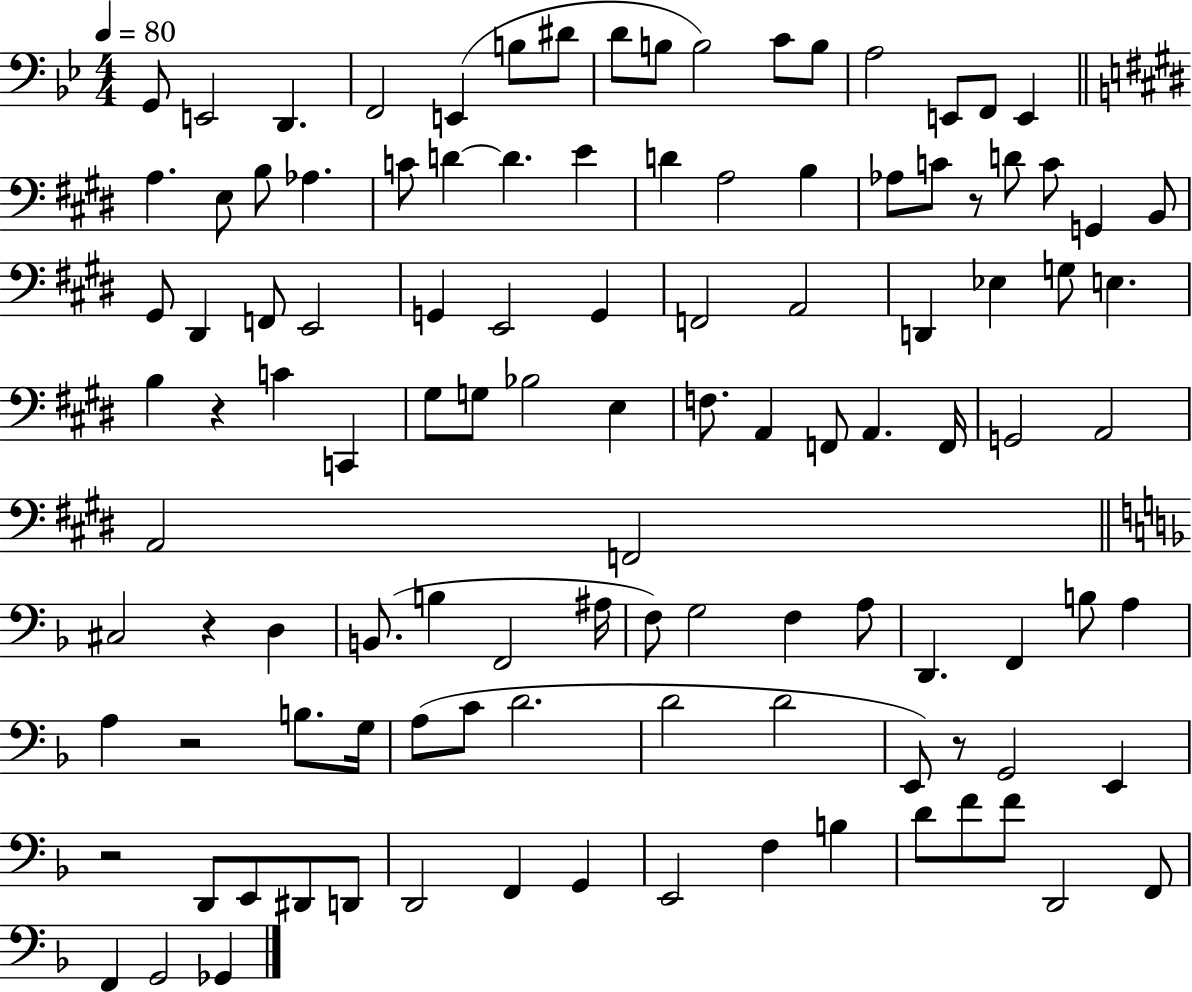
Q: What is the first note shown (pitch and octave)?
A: G2